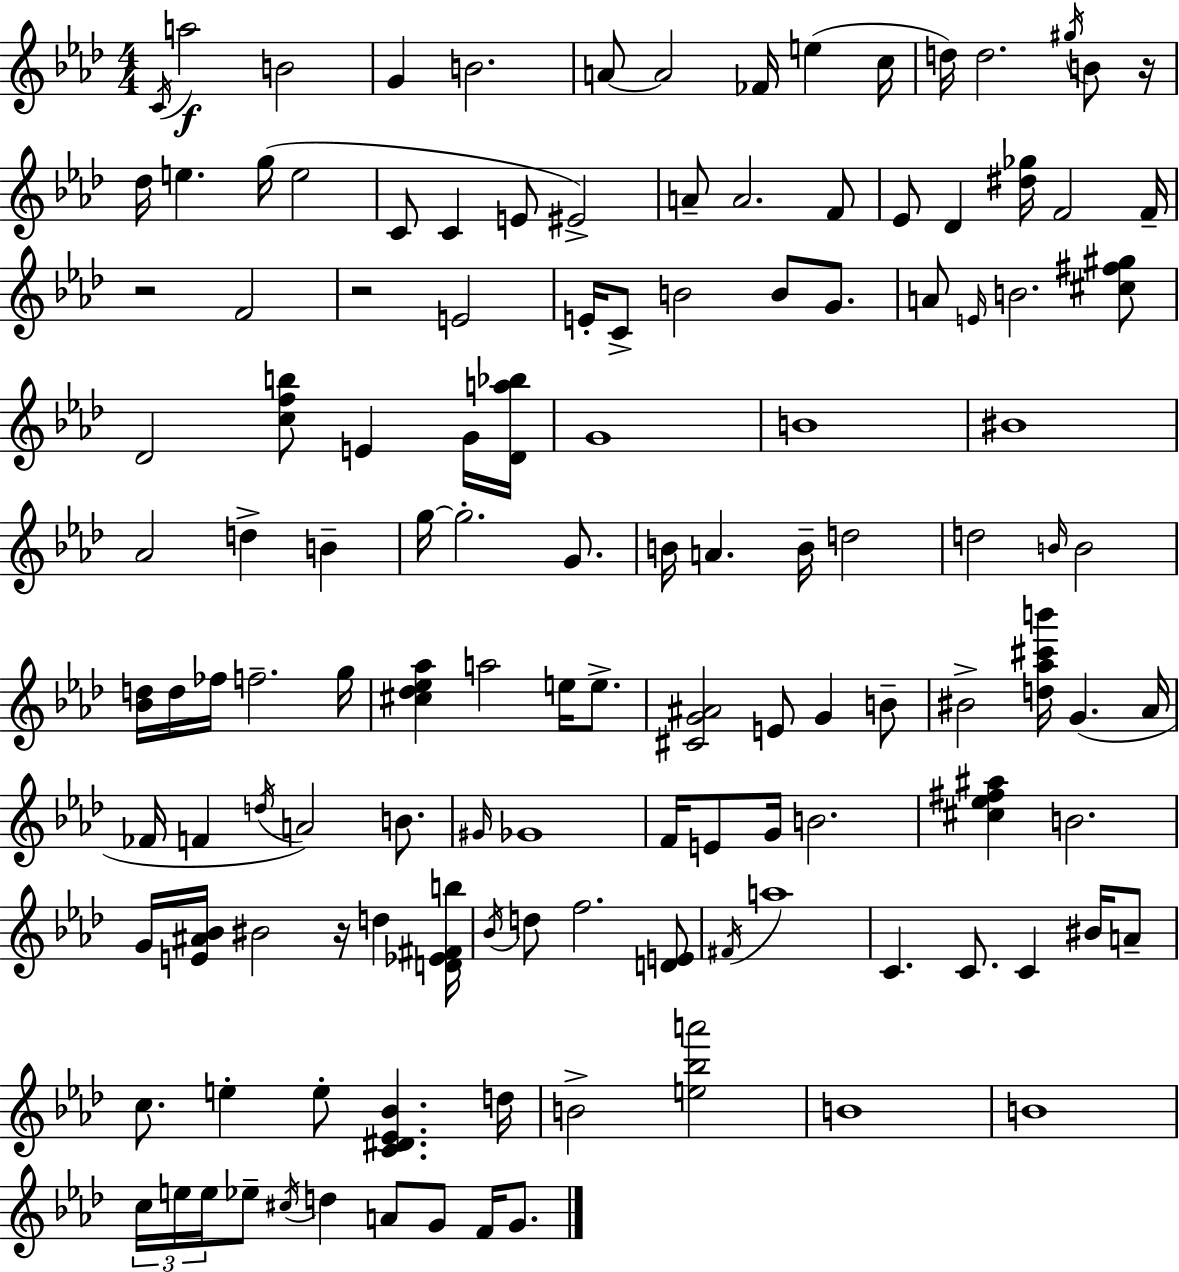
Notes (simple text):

{C4/s} A5/h B4/h G4/q B4/h. A4/e A4/h Fb4/s E5/q C5/s D5/s D5/h. {G#5/s} B4/e R/s Db5/s E5/q. G5/s E5/h C4/e C4/q E4/e E#4/h A4/e A4/h. F4/e Eb4/e Db4/q [D#5,Gb5]/s F4/h F4/s R/h F4/h R/h E4/h E4/s C4/e B4/h B4/e G4/e. A4/e {E4/s} B4/h. [C#5,F#5,G#5]/e Db4/h [C5,F5,B5]/e E4/q G4/s [Db4,A5,Bb5]/s G4/w B4/w B#4/w Ab4/h D5/q B4/q G5/s G5/h. G4/e. B4/s A4/q. B4/s D5/h D5/h {B4/s} B4/h [Bb4,D5]/s D5/s Fb5/s F5/h. G5/s [C#5,Db5,Eb5,Ab5]/q A5/h E5/s E5/e. [C#4,G4,A#4]/h E4/e G4/q B4/e B#4/h [D5,Ab5,C#6,B6]/s G4/q. Ab4/s Fb4/s F4/q {D5/s} A4/h B4/e. {G#4/s} Gb4/w F4/s E4/e G4/s B4/h. [C#5,Eb5,F#5,A#5]/q B4/h. G4/s [E4,A#4,Bb4]/s B#4/h R/s D5/q [D4,Eb4,F#4,B5]/s {Bb4/s} D5/e F5/h. [D4,E4]/e {F#4/s} A5/w C4/q. C4/e. C4/q B#4/s A4/e C5/e. E5/q E5/e [C4,D#4,Eb4,Bb4]/q. D5/s B4/h [E5,Bb5,A6]/h B4/w B4/w 3(C5/s E5/s E5/s) Eb5/e {C#5/s} D5/q A4/e G4/e F4/s G4/e.